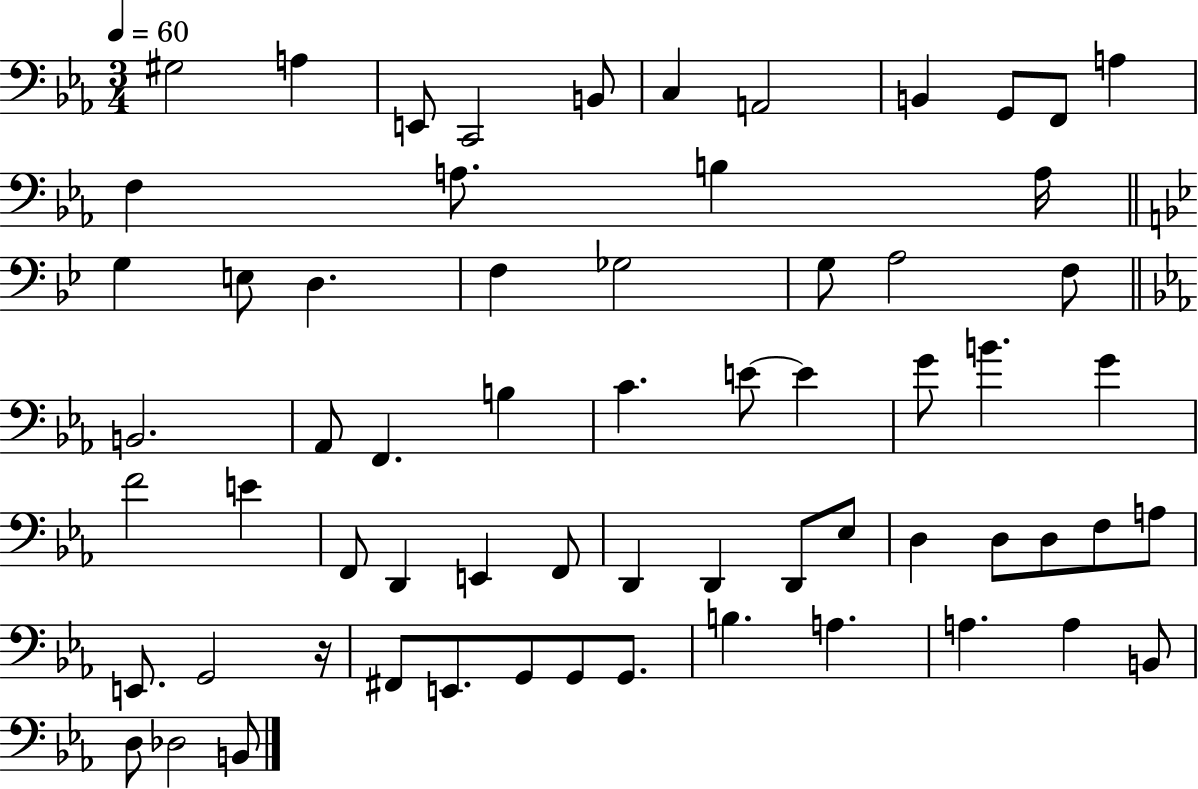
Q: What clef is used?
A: bass